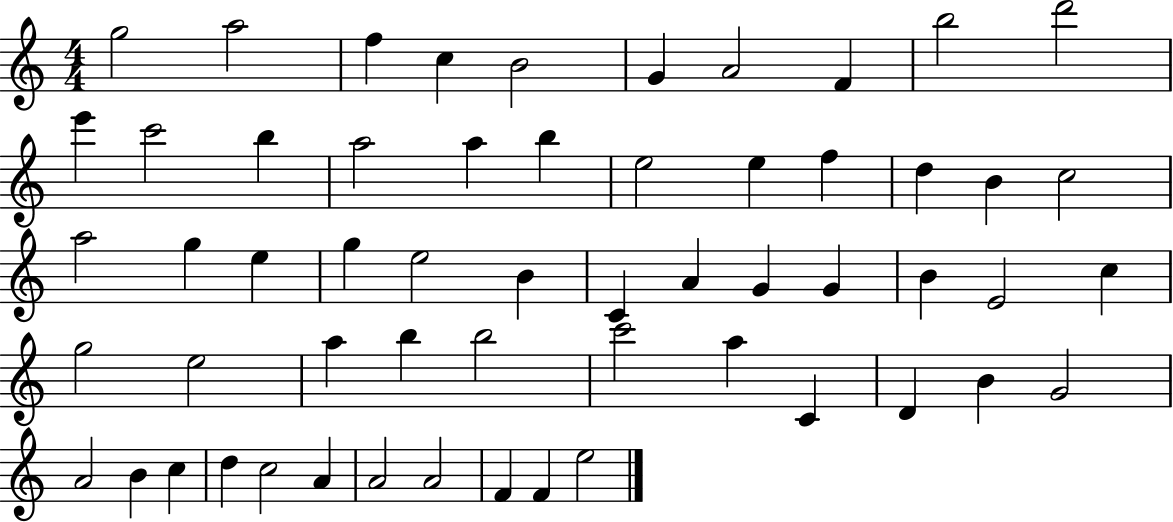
G5/h A5/h F5/q C5/q B4/h G4/q A4/h F4/q B5/h D6/h E6/q C6/h B5/q A5/h A5/q B5/q E5/h E5/q F5/q D5/q B4/q C5/h A5/h G5/q E5/q G5/q E5/h B4/q C4/q A4/q G4/q G4/q B4/q E4/h C5/q G5/h E5/h A5/q B5/q B5/h C6/h A5/q C4/q D4/q B4/q G4/h A4/h B4/q C5/q D5/q C5/h A4/q A4/h A4/h F4/q F4/q E5/h